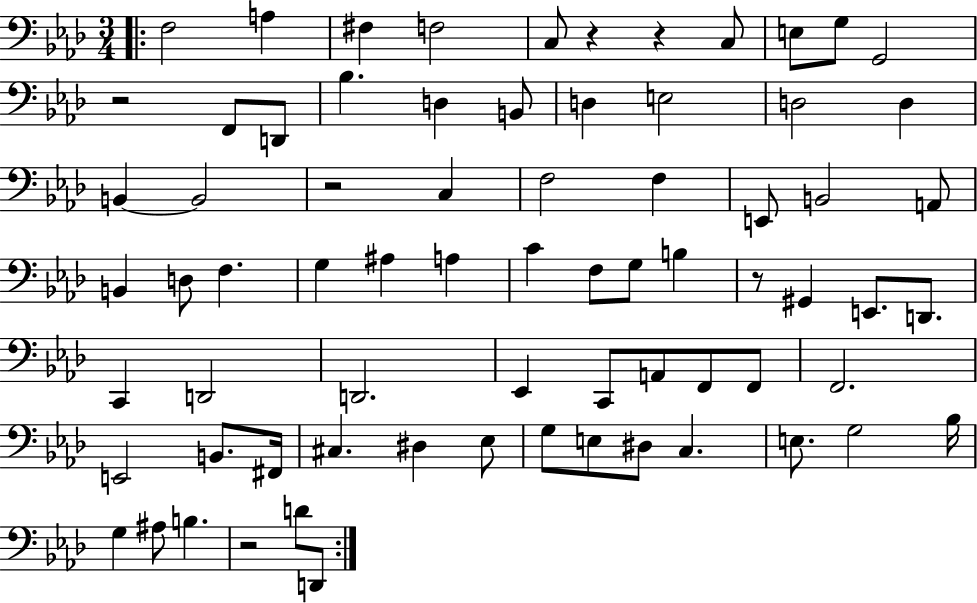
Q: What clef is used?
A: bass